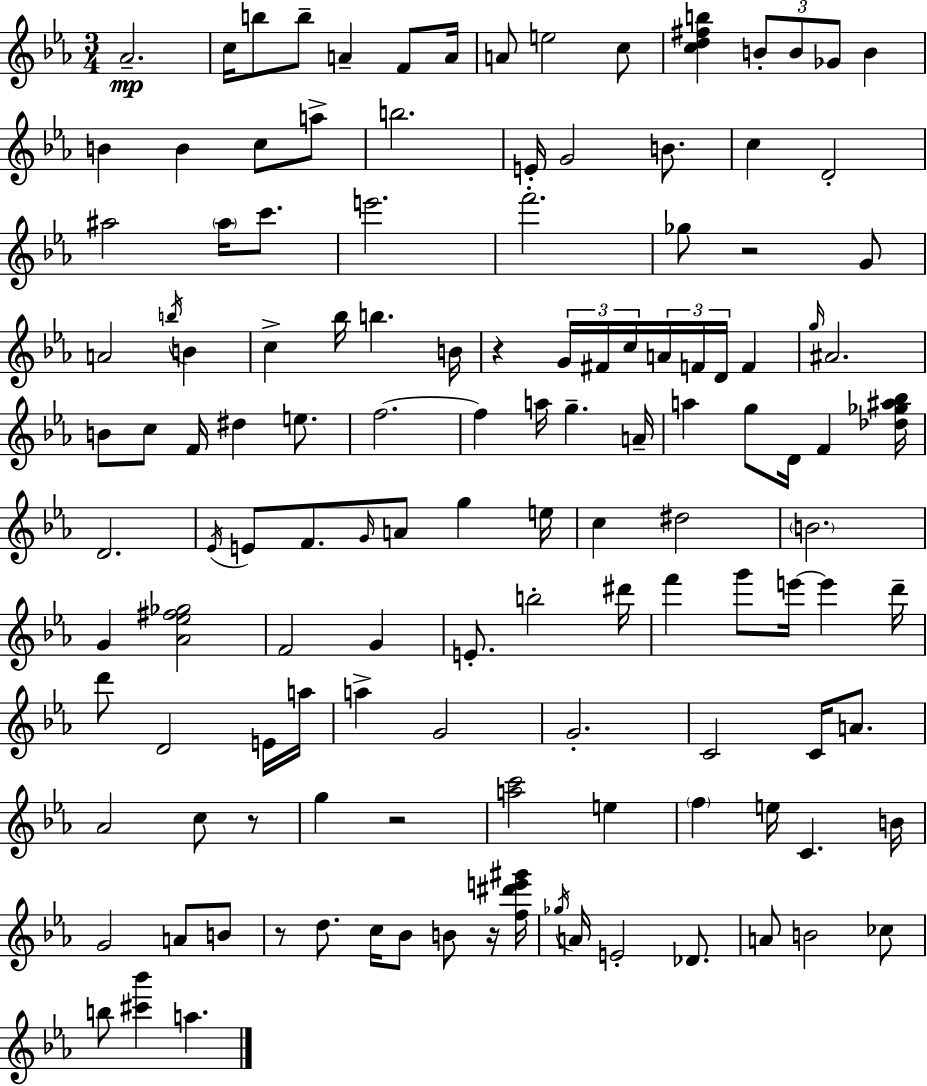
{
  \clef treble
  \numericTimeSignature
  \time 3/4
  \key c \minor
  aes'2.--\mp | c''16 b''8 b''8-- a'4-- f'8 a'16 | a'8 e''2 c''8 | <c'' d'' fis'' b''>4 \tuplet 3/2 { b'8-. b'8 ges'8 } b'4 | \break b'4 b'4 c''8 a''8-> | b''2. | e'16-. g'2 b'8. | c''4 d'2-. | \break ais''2 \parenthesize ais''16 c'''8. | e'''2. | f'''2.-. | ges''8 r2 g'8 | \break a'2 \acciaccatura { b''16 } b'4 | c''4-> bes''16 b''4. b'16 | r4 \tuplet 3/2 { g'16 fis'16 c''16 } \tuplet 3/2 { a'16 f'16 d'16 } f'4 | \grace { g''16 } ais'2. | \break b'8 c''8 f'16 dis''4 e''8. | f''2.~ | f''4 a''16 g''4.-- a'16-- | a''4 g''8 d'16 f'4 <des'' ges'' ais'' bes''>16 | \break d'2. | \acciaccatura { ees'16 } e'8 f'8. \grace { g'16 } a'8 g''4 e''16 | c''4 dis''2 | \parenthesize b'2. | \break g'4 <aes' ees'' fis'' ges''>2 | f'2 g'4 | e'8.-. b''2-. dis'''16 | f'''4 g'''8 e'''16~ e'''4 d'''16-- | \break d'''8 d'2 e'16 a''16 | a''4-> g'2 | g'2.-. | c'2 c'16 a'8. | \break aes'2 c''8 r8 | g''4 r2 | <a'' c'''>2 e''4 | \parenthesize f''4 e''16 c'4. b'16 | \break g'2 a'8 b'8 | r8 d''8. c''16 bes'8 b'8 r16 <f'' dis''' e''' gis'''>16 | \acciaccatura { ges''16 } a'16 e'2-. des'8. | a'8 b'2 ces''8 | \break b''8 <cis''' bes'''>4 a''4. | \bar "|."
}